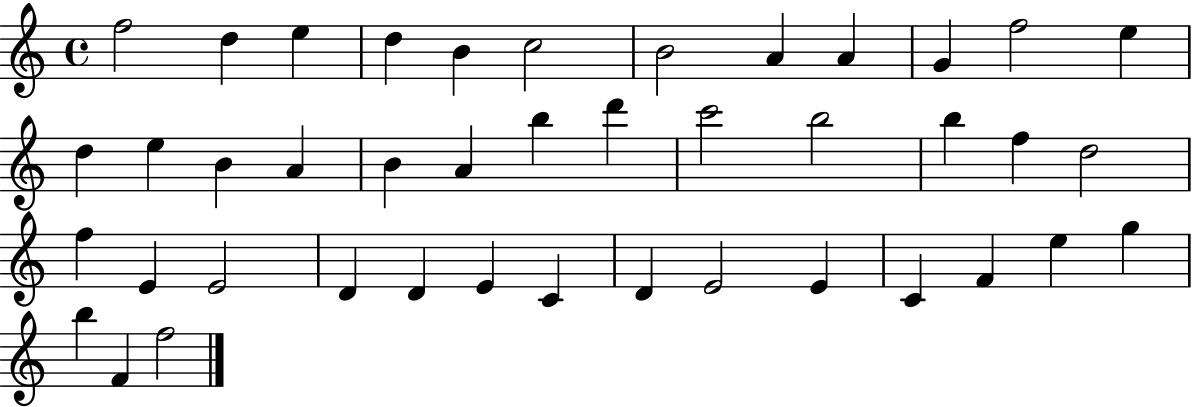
X:1
T:
M:C
L:1/8
K:C
f4 d2 e2 | d2 B2 c4 | B4 A2 A2 | G2 f4 e2 |
d2 e2 B2 A2 | B2 A2 b2 d'2 | c'4 b4 | b2 f2 d4 |
f2 E2 E4 | D2 D2 E2 C2 | D2 E4 E2 | C2 F2 e2 g2 |
b2 F2 f4 |]